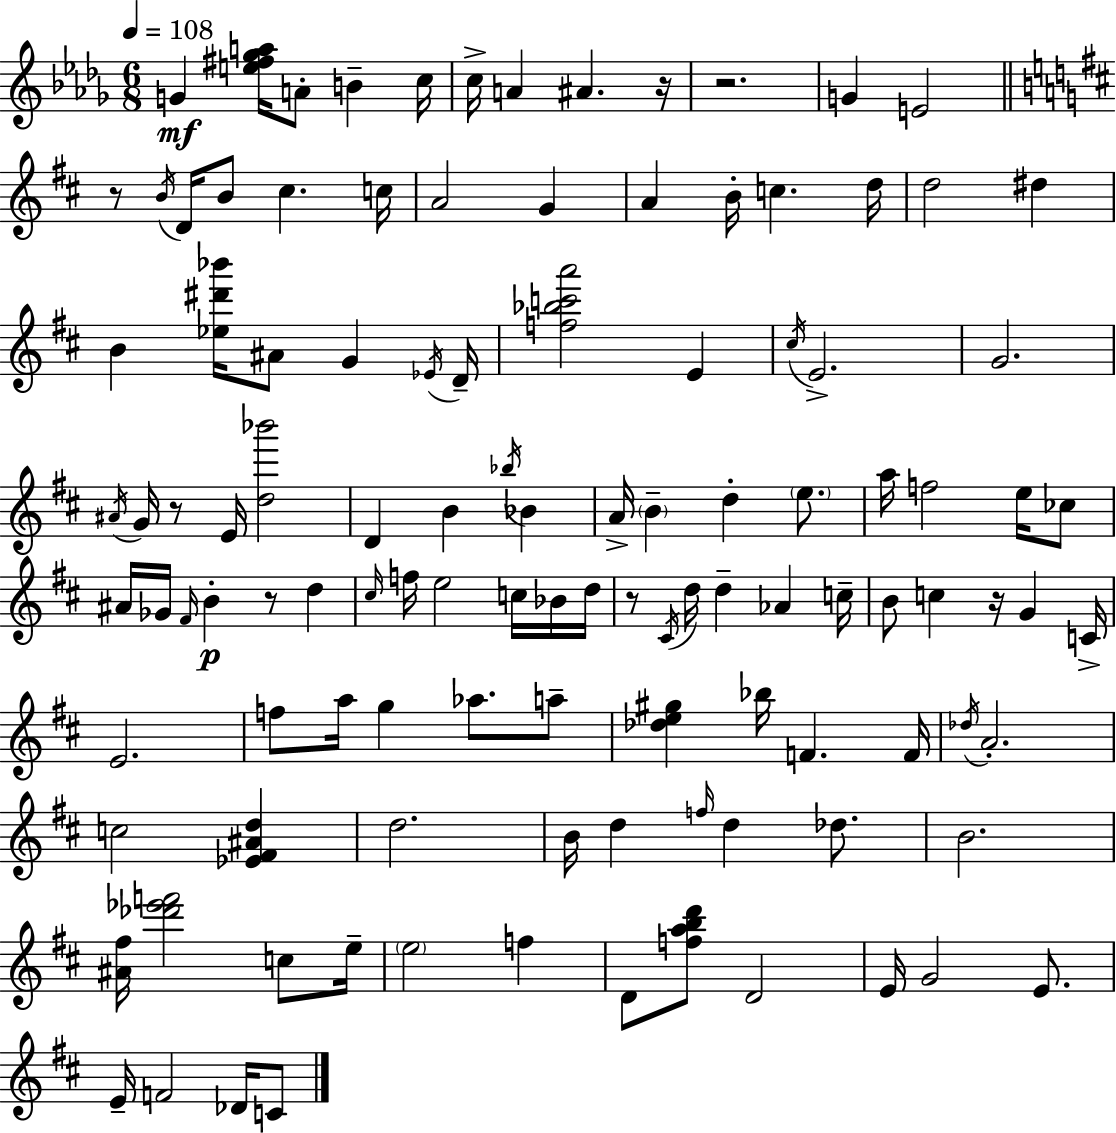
X:1
T:
M:6/8
L:1/8
Q:1/4=108
K:Bbm
!mf!=G2 [=e^f_g=a]/2 .=A !tenuto!=B2 c/2 | !accent!c/2 =A2 ^A3 z/2 | z6 | =G2 =E4 ||
K:D
z {/B/2} D/2 B c3 =c/2 | A4 G2 | A2 .B/2 =c3 d/2 | d4 ^d2 |
B2 [_e^d'_b']/2 ^A G2 {/_E/2} !tenuto!=D/2 | [=f_b=c'a']4 E2 | {/c/2} !accent!E6 | G6 |
{/^A/2} G/2 z E/2 [d_b']4 | D2 B2 {/_b/2} _B2 | !accent!A/2 !tenuto!B2 .d2 e3/2 | a/2 =f4 e/2 _c |
^A/2 _G/2 {F/2} !p!.B2 z d2 | {c/2} =f/2 e4 =c/2 _B/2 d/2 | z {/C/2} d/2 !tenuto!d2 _A2 !tenuto!=c/2 | B =c2 z/2 G2 !accent!=C/2 |
E6 | =f a/2 g2 _a3/2 !tenuto!=a | [_de^g]2 _b/2 =F3 =F/2 | {/_d/2} .A6 |
=c4 [_EF^Ad]2 | d6 | B/2 d2 {=f/2} d2 _d3/2 | B6 |
[^Af]/2 [_d'_e'=f']4 =c !tenuto!=e/2 | e4 =f2 | D [=fabd'] D4 | E/2 G4 E3/2 |
!tenuto!E/2 =F4 _D/2 =C |]